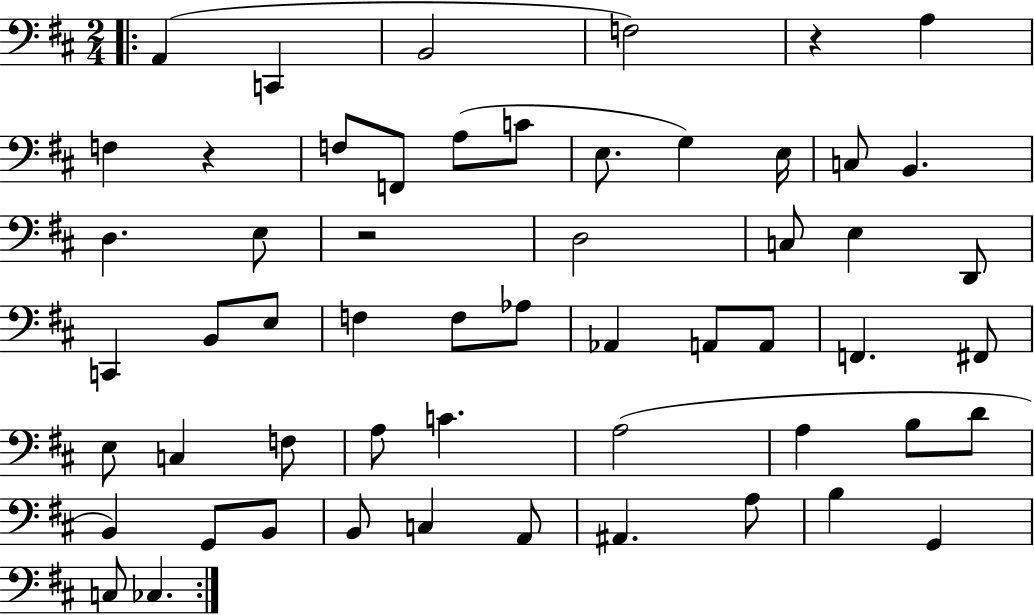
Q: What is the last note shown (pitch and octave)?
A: Cb3